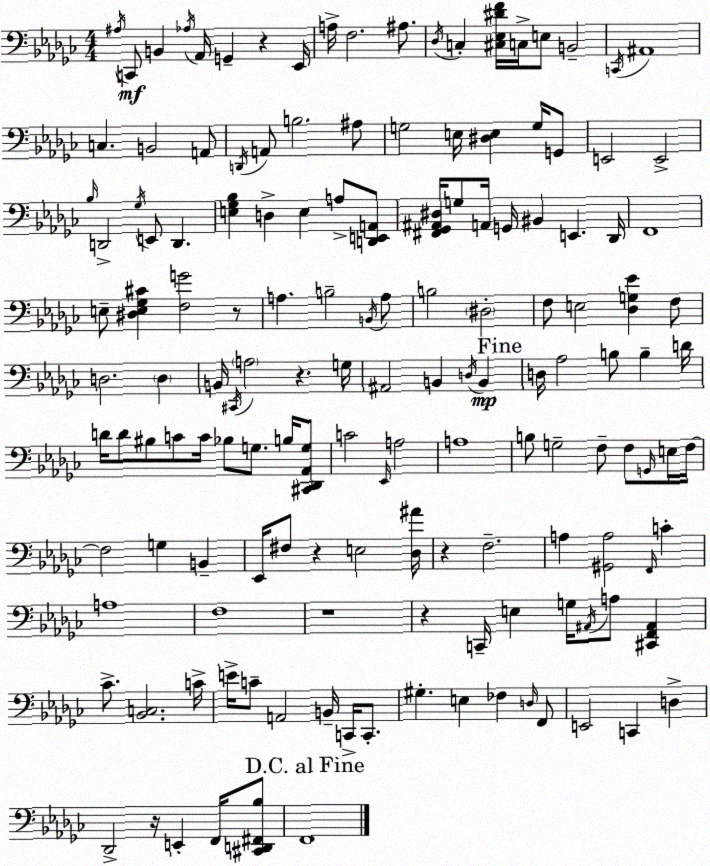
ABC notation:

X:1
T:
M:4/4
L:1/8
K:Ebm clef=bass
{/^A,/2} !mf!=C,, =B,,2 {/_A,/2} _A,,/2 !tenuto!=G,,2 z2 E,,/2 | !accent!=A,/2 F,6 ^A,3/2 | {/D,/2} .=C,2 [^C,E,^DF]/2 !accent!=C,/2 =E, !tenuto!=B,,4 | {/=C,,/2} ^A,,8 |
=C,3 =B,,4 =A,, | {/=D,,/2} =A,, =B,6 ^A, | =G,4 =E,/2 [^D,=E,]2 =G,/2 =G,, | =E,,4 !accent!=E,,4 |
{B,/2} !accent!=D,,4 {/G,/2} =E,, =D,,3 | [=E,G,B,]2 !accent!=D,2 =E,2 !accent!=A, [=D,,=E,,=A,,] | [^F,,G,,^A,,^D,]/2 =G, =A,,/2 =G,,/2 ^B,,2 =E,,3 _D,,/2 | F,,8 |
!tenuto!=E, [^D,=E,G,^C]2 [F,=G]4 z | =A,3 !tenuto!=B,4 {/=B,,/2} =A, | =B,4 .^D,4 | F, =E,4 [D,=G,_E]2 F, |
=D,6 =D,2 | =B,,/2 {/^C,,/2} =A,4 z3 =G,/2 | ^A,,4 =B,,2 {/=D,/2} !mp!=B,,2 "^Fine"| =D,/2 A,4 =B, !tenuto!=B,2 =D/2 |
=D/2 =D ^B, =C =C/2 _B, =G,3/2 =B,/2 [^C,,_D,,A,,=G,] | =C4 {E,,/2} =A,4 | =A,8 | =B, !tenuto!=G,4 !tenuto!F, F, {=G,,/2} =E,/2 F,/2- |
F,4 =G,2 !tenuto!=B,,2 | E,,/2 ^F, z2 =E,4 [D,^A]/2 | z2 !tenuto!F,6 | =A,2 [^G,,=A,]4 {F,,/2} .=C2 |
=A,8 | F,8 | z8 | z2 !tenuto!=C,,/2 =E,2 =G,/2 {/^A,,/2} =A, [^C,,F,,^A,,]2 |
!accent!C3/2 [B,,=C,]6 !accent!=C/2 | !accent!=E/2 !tenuto!=C =A,,4 !tenuto!=B,,/2 !accent!=C,,/2 .=C,,3/2 | .^G,3 =E,2 _F,2 {=D,/2} =F,, | =E,,4 =C,,2 !accent!=D,2 |
!accent!D,,4 z/2 .=E,,2 F,,/2 [^C,,=D,,^F,,B,] | F,,8 "^D.C. al Fine"|]